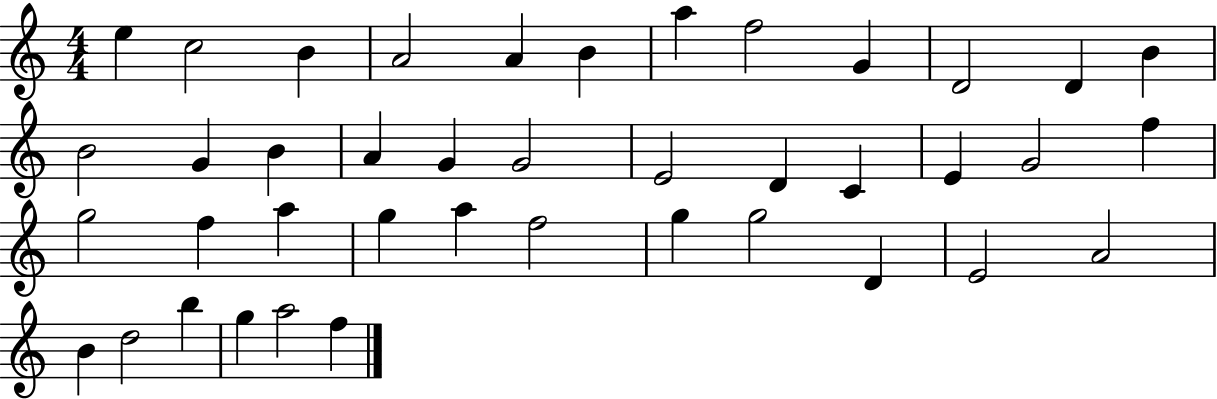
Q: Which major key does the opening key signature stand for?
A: C major